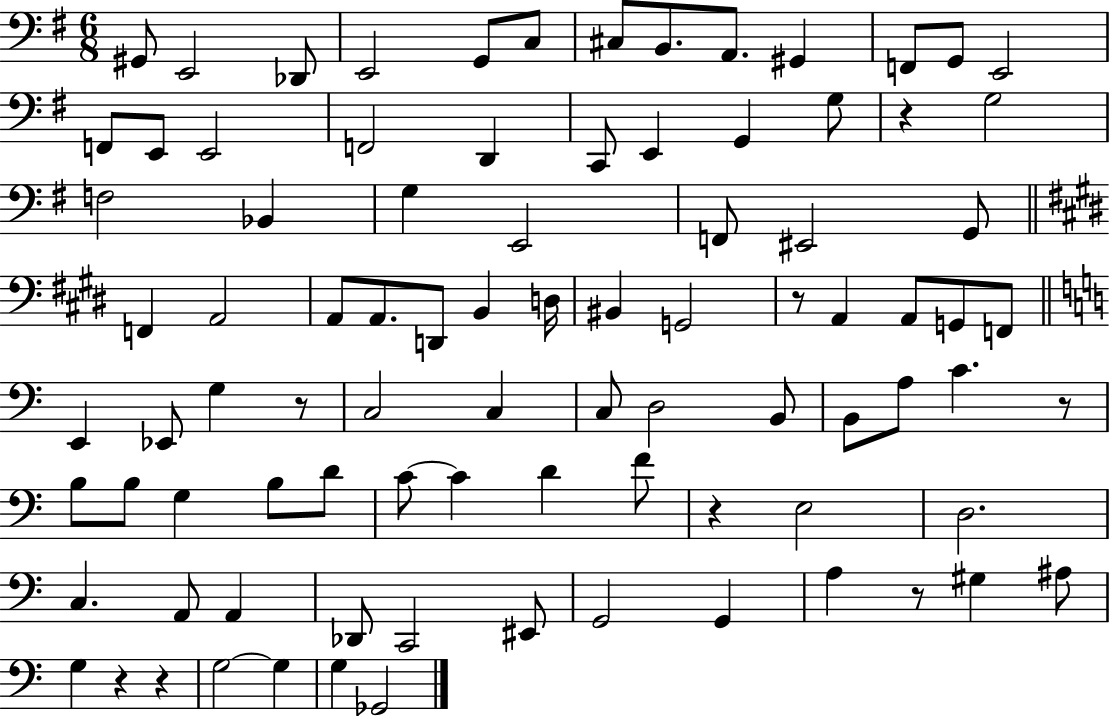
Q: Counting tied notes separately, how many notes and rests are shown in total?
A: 89